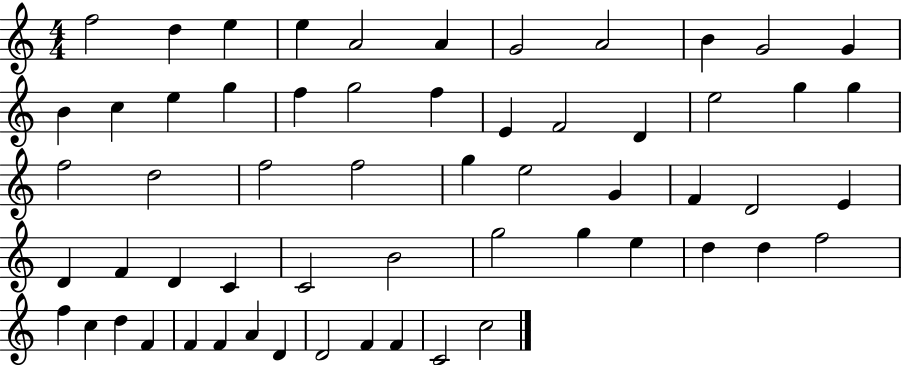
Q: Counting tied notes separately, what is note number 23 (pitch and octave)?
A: G5